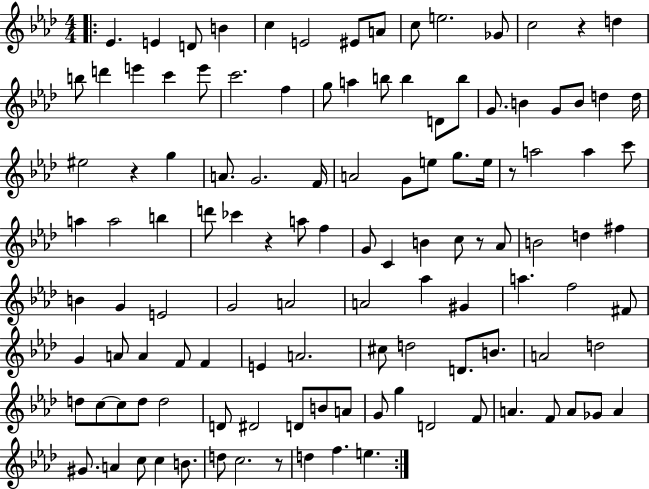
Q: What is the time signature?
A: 4/4